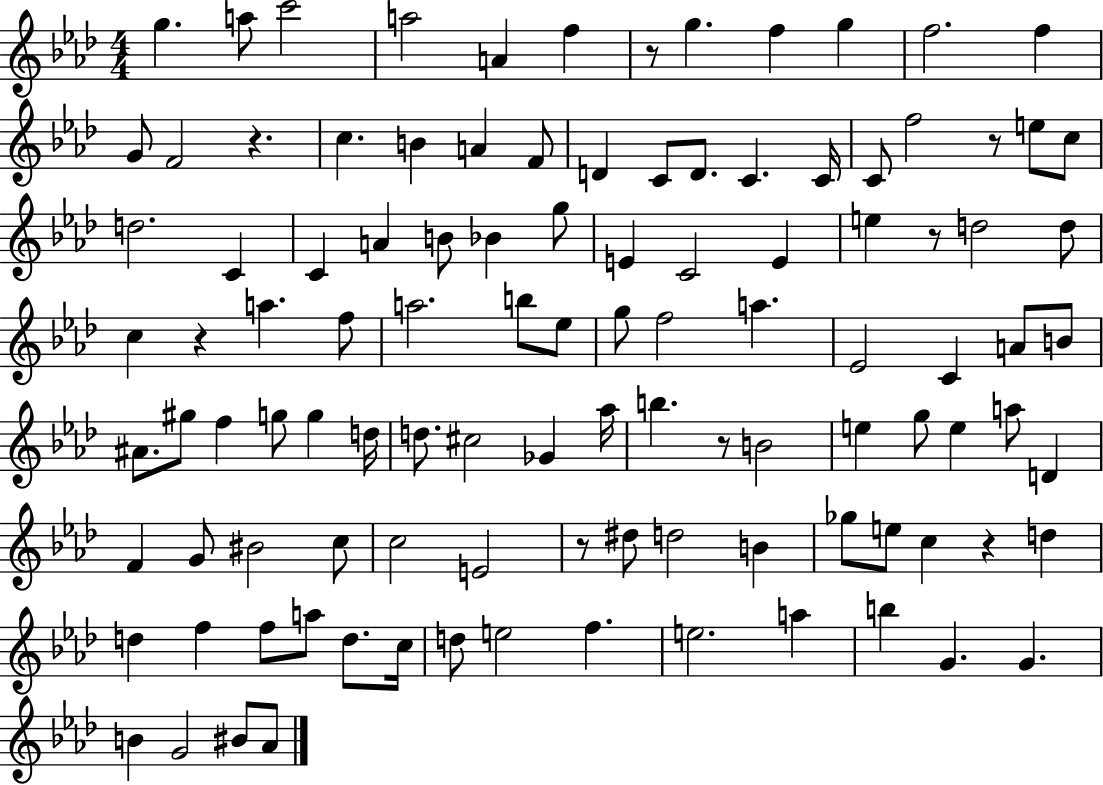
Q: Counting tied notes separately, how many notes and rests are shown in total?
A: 108